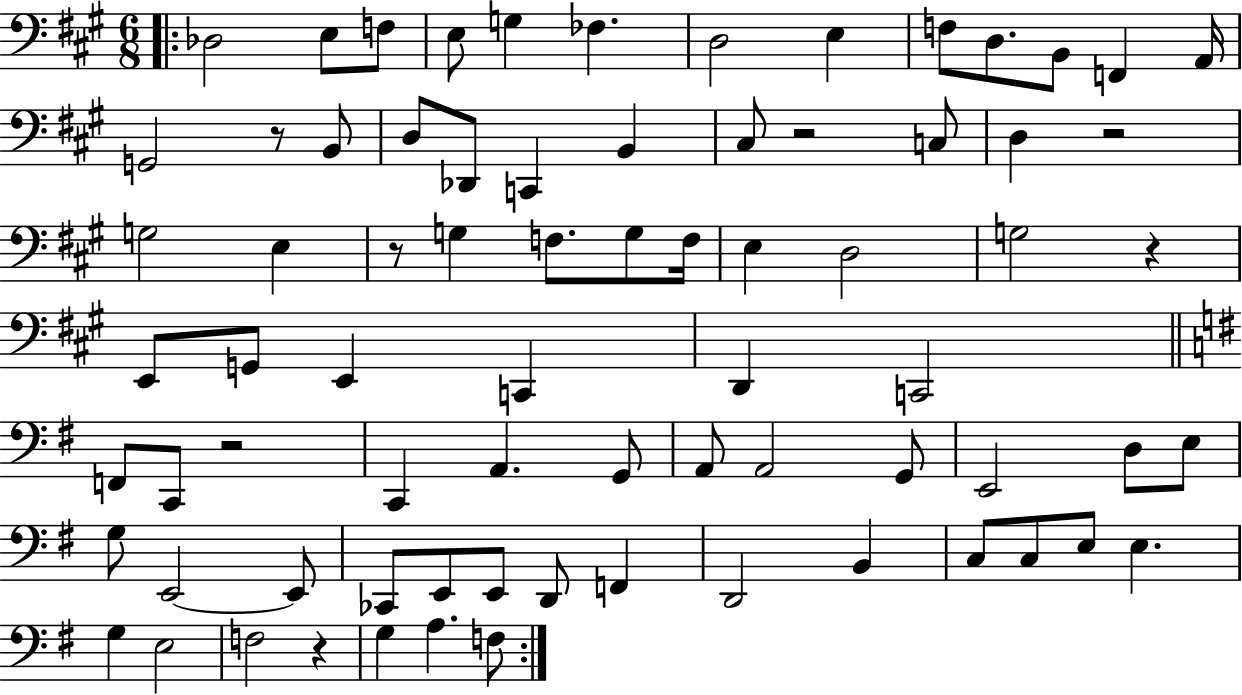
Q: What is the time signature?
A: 6/8